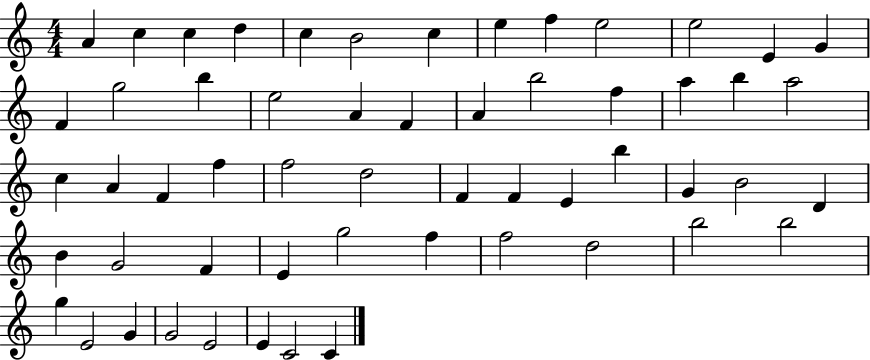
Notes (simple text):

A4/q C5/q C5/q D5/q C5/q B4/h C5/q E5/q F5/q E5/h E5/h E4/q G4/q F4/q G5/h B5/q E5/h A4/q F4/q A4/q B5/h F5/q A5/q B5/q A5/h C5/q A4/q F4/q F5/q F5/h D5/h F4/q F4/q E4/q B5/q G4/q B4/h D4/q B4/q G4/h F4/q E4/q G5/h F5/q F5/h D5/h B5/h B5/h G5/q E4/h G4/q G4/h E4/h E4/q C4/h C4/q